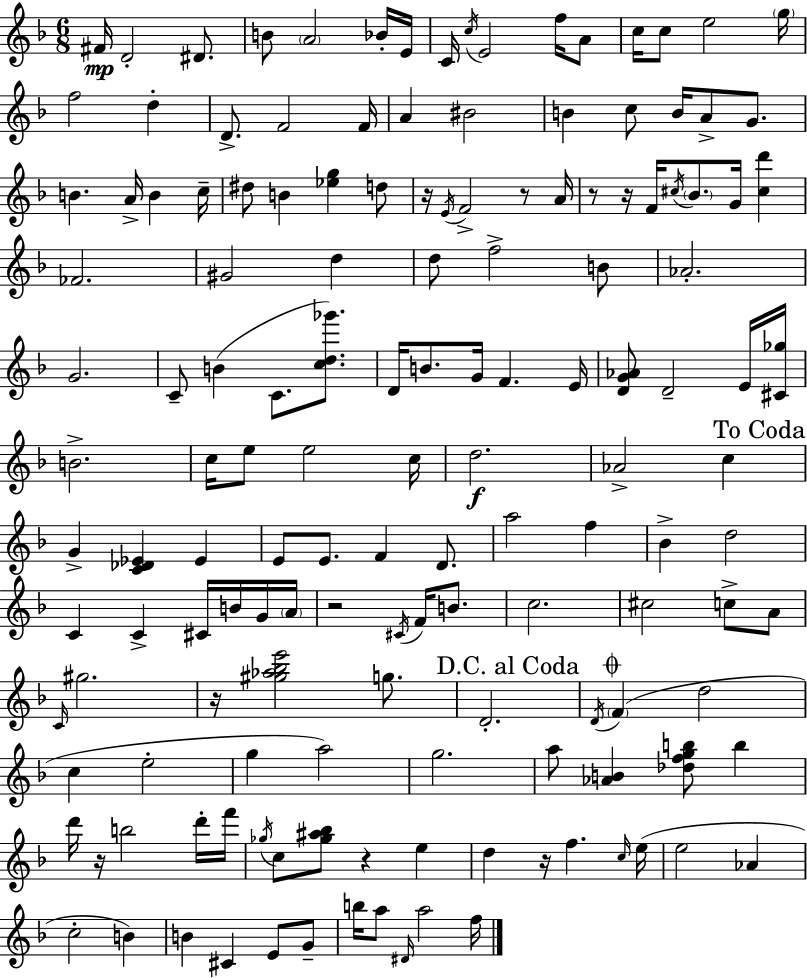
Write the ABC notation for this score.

X:1
T:
M:6/8
L:1/8
K:F
!mp!^F/2 .D4 ^D3/2 | =B A4 ._B/2 E/2 | C/2 {/c/2} E4 f/2 A | c/2 c e4 g/2 |
f4 .d2 | !accent!D3/2 F4 F/2 | A2 ^B4 | =B2 c =B/2 !accent!A G3/2 |
=B3 !accent!A/2 =B2 !tenuto!c/2 | ^d =B2 [_eg]2 =d | z/2 {/E/2} !accent!F4 z A/2 | z z/2 F/2 {/^c/2} B3/2 G/2 [^cd']2 |
_F6 | ^G4 d2 | d !accent!f4 =B | ._A6 |
G6 | !tenuto!C (=B2 C3/2 [cd_g']3/2) | D/2 =B3/2 G/2 F3 E/2 | [DG_A] !tenuto!D4 E/2 [^C_g]/2 |
!accent!=B6 | c/2 e e4 c/2 | !f!d6 | !accent!_A4 c2 "^To Coda"|
!accent!G2 [C_D_E]2 _E2 | E E3/2 F2 D3/2 | a4 f2 | !accent!B2 d4 |
C2 !accent!C2 ^C/2 =B/2 G/2 A/2 | z4 {/^C/2} F/2 =B3/2 | c6 | ^c4 !accent!=c A |
{C/2} ^g6 | z/2 [^g_abe']4 =g3/2 | .D6 "^D.C. al Coda"| {/D/2} (!coda!F2 d4 |
c2 .e4 | g2 a4) | g6 | a [_A=B]2 [_dfg=b] =b2 |
d'/2 z/2 =b4 .d'/2 f'/2 | {/_g/2} c [_g^ab] z2 e2 | d2 z/2 f3 {c/2} (e/2 | e4 _A2 |
.c4 =B2) | =B2 ^C2 E !tenuto!G | =b/2 a {^D/2} a4 f/2 |]